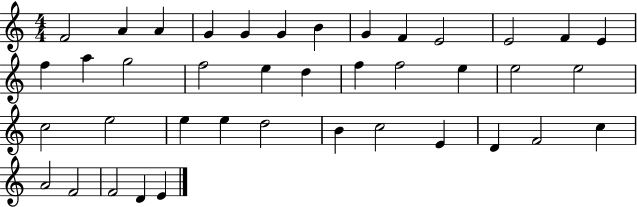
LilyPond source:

{
  \clef treble
  \numericTimeSignature
  \time 4/4
  \key c \major
  f'2 a'4 a'4 | g'4 g'4 g'4 b'4 | g'4 f'4 e'2 | e'2 f'4 e'4 | \break f''4 a''4 g''2 | f''2 e''4 d''4 | f''4 f''2 e''4 | e''2 e''2 | \break c''2 e''2 | e''4 e''4 d''2 | b'4 c''2 e'4 | d'4 f'2 c''4 | \break a'2 f'2 | f'2 d'4 e'4 | \bar "|."
}